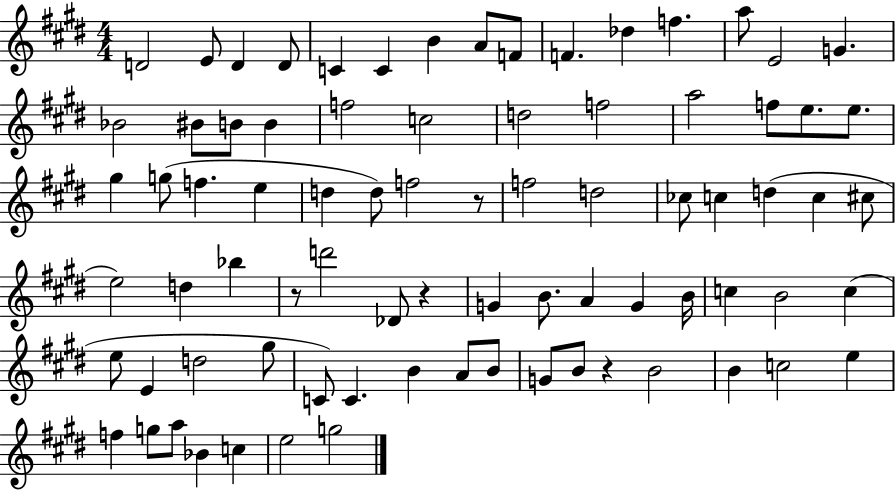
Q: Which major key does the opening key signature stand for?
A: E major